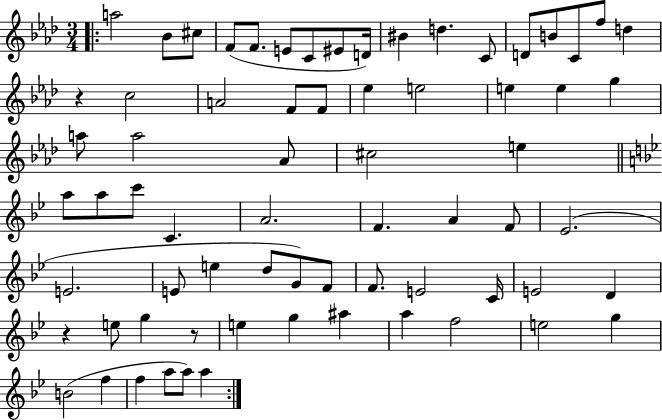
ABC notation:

X:1
T:
M:3/4
L:1/8
K:Ab
|: =a4 B ^c | (F F3/2 =E C ^E =D/2) | ^B2 =d3 C | =D =B C f =d2 |
z2 c4 | =A4 F F | e2 =e4 | =e2 =e2 g2 |
=a =a4 _A | ^c4 =e2 ||
K:Bb
a a c' C3 | A6 | F3 A2 F | (E6 |
=E6 | =E =e2 d G) F | F3/2 =E4 C/2 | =E4 D2 |
z2 =e g2 z | =e2 g2 ^a2 | a2 f4 | =e4 g2 |
(=B4 f2 | f2 a a) a2 :|